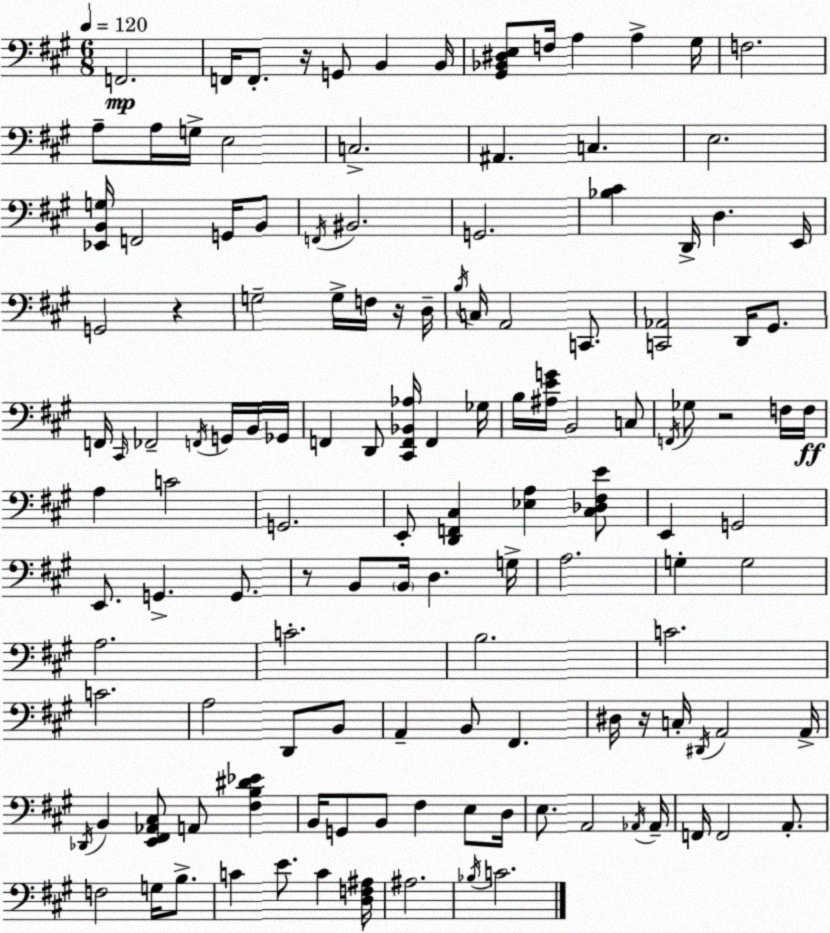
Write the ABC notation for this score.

X:1
T:
M:6/8
L:1/8
Q:1/4=120
K:A clef=bass
!mp!=F,,6 | =F,,/2 .=F,,3/2 z/2 =G,, B,,2 B,,/2 | [G,,_B,,^D,E,] =F,/2 A,2 !accent!A,2 G,/2 | =F,6 |
!tenuto!A, A,/2 !accent!=G,/2 E,4 | !accent!=C,6 | ^A,,3 =C,3 | E,6 |
[_E,,B,,=G,]/2 =F,,4 =G,,/2 B,, | {/=F,,/2} ^B,,6 | =G,,6 | [_B,C]2 !accent!D,,/2 D,3 E,,/2 |
=G,,4 z2 | !tenuto!=G,4 !accent!=G,/2 =F,/2 z/2 !tenuto!D,/2 | {/B,/2} =C,/2 A,,4 =C,,3/2 | [=C,,_A,,]4 D,,/2 G,,3/2 |
=F,,/2 {C,,/2} !tenuto!_F,,4 {/=F,,/2} =G,,/2 B,,/2 _G,,/2 | =F,,2 D,, [C,,=F,,_B,,_A,]/2 =F,,2 _G,/2 | B,/2 [^A,E=G]/2 B,,4 =C, | {/=F,,/2} _G, z4 =F,/2 !ff!=F,/2 |
A,2 =C4 | =G,,6 | .E,, [D,,=F,,C,]2 [_E,A,]2 [C,_D,^F,=E] | E,,2 =G,,4 |
E,,3/2 !accent!=G,,3 =G,,3/2 | z B,, B,,/2 D,3 !accent!=G,/2 | A,6 | .=G,2 =G,4 |
A,6 | .=C6 | B,6 | =C6 |
=C6 | A,4 D,, B,, | !tenuto!A,,2 B,, F,,3 | ^D,/2 z/2 .=C,/2 {/^D,,/2} A,,4 !accent!A,,/2 |
{/_D,,/2} B,,2 [E,,F,,_A,,C,] =A,, [F,B,^D_E]2 | B,,/2 =G,, B,, F,2 E, D,/2 | E,3/2 A,,4 {/_A,,/2} !tenuto!_A,,/2 | =F,,/2 =F,,4 .A,,3/2 |
=F,4 =G,/2 !accent!B,3/2 | =C2 E3/2 =C2 [D,=F,^A,]/2 | ^A,6 | {/_B,/2} =C6 |]